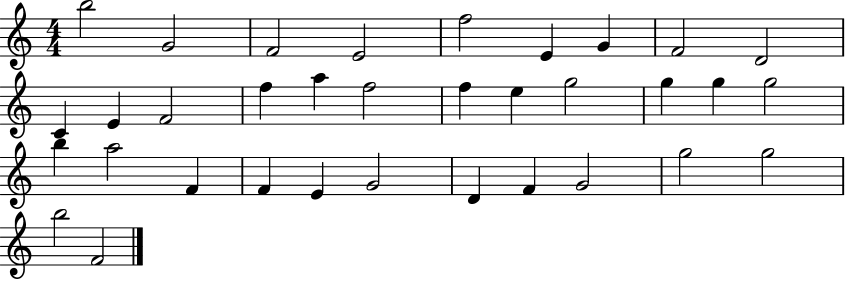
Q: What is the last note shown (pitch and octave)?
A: F4